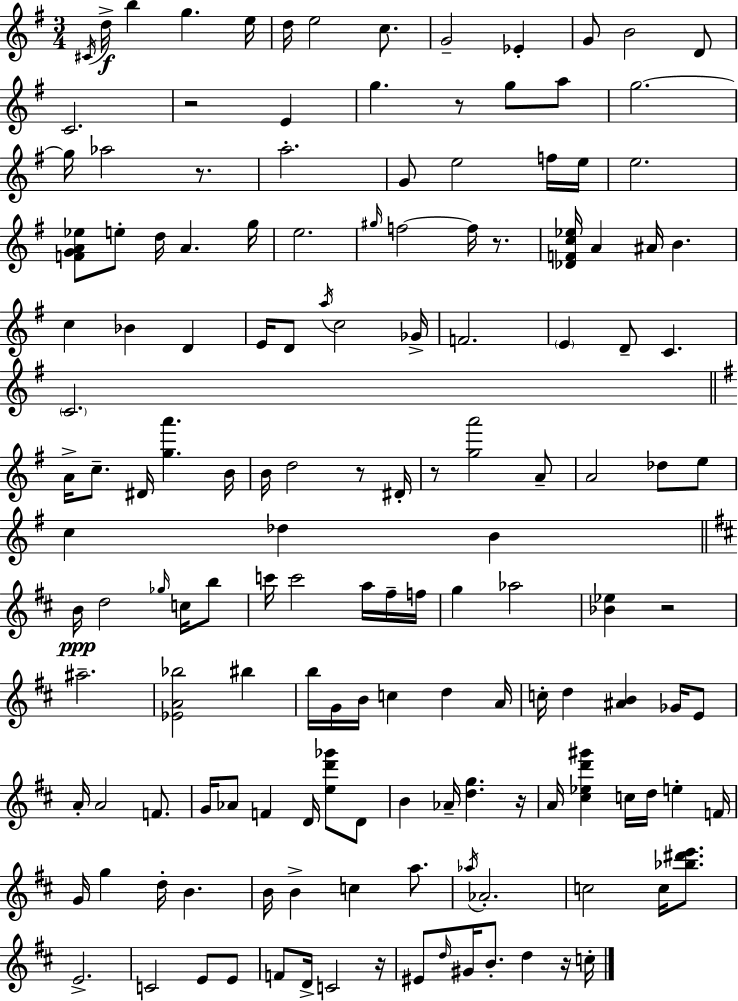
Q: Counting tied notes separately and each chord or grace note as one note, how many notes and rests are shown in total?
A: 150